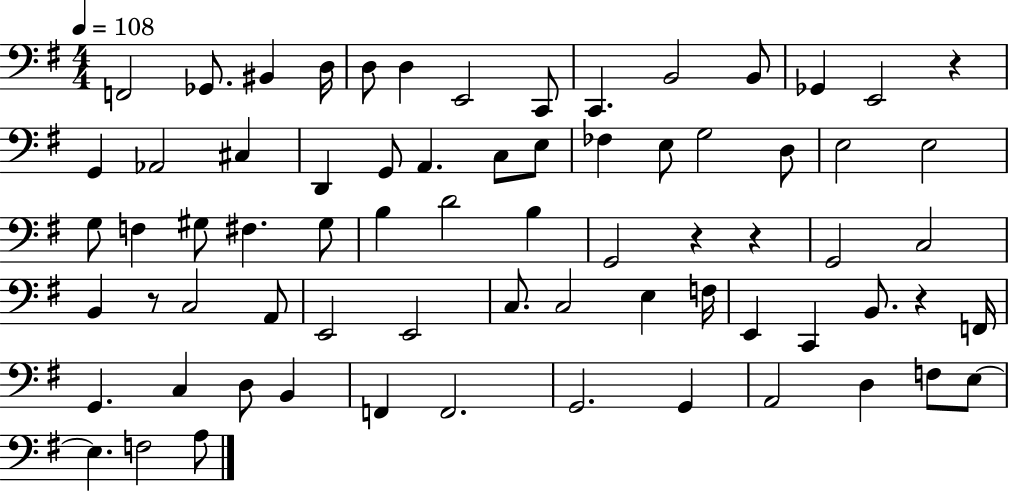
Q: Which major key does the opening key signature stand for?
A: G major